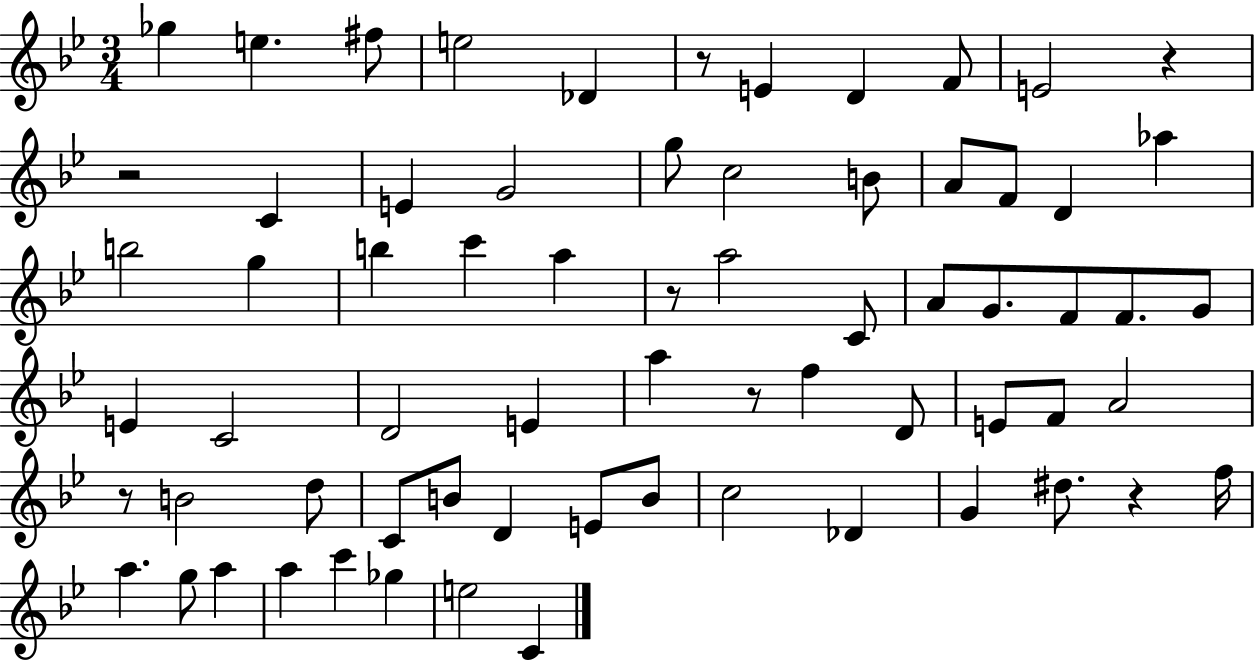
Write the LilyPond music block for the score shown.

{
  \clef treble
  \numericTimeSignature
  \time 3/4
  \key bes \major
  ges''4 e''4. fis''8 | e''2 des'4 | r8 e'4 d'4 f'8 | e'2 r4 | \break r2 c'4 | e'4 g'2 | g''8 c''2 b'8 | a'8 f'8 d'4 aes''4 | \break b''2 g''4 | b''4 c'''4 a''4 | r8 a''2 c'8 | a'8 g'8. f'8 f'8. g'8 | \break e'4 c'2 | d'2 e'4 | a''4 r8 f''4 d'8 | e'8 f'8 a'2 | \break r8 b'2 d''8 | c'8 b'8 d'4 e'8 b'8 | c''2 des'4 | g'4 dis''8. r4 f''16 | \break a''4. g''8 a''4 | a''4 c'''4 ges''4 | e''2 c'4 | \bar "|."
}